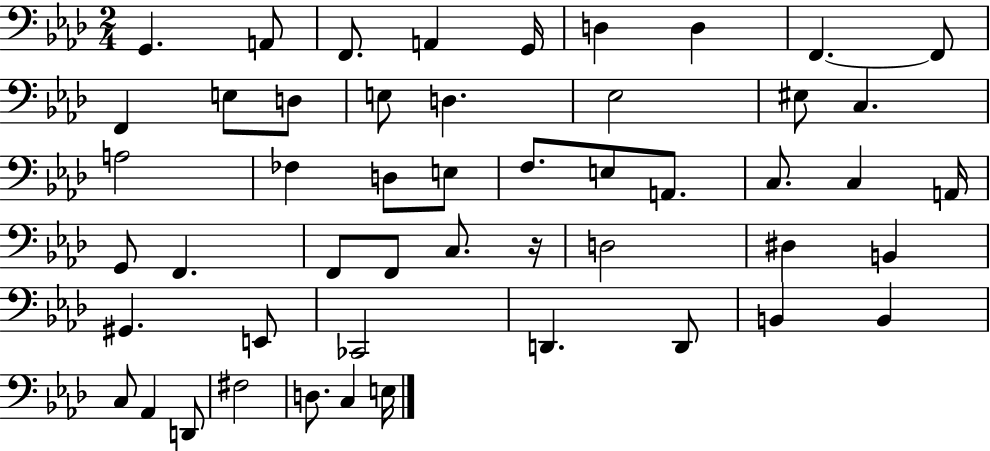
X:1
T:
M:2/4
L:1/8
K:Ab clef=bass
G,,3 =A,, | F,,3/2 =A,,2 G,,/2 | =D,2 =D,2 | F,,3- F,, |
F,,2 =E, =D, | =E, =D,3 | E,4 | ^E, C,3 |
=A,4 | _F,2 =D, =E, | F,3/2 =E, =A,,3/2 | C,3/2 C,2 =A,,/2 |
G,, F,,3 | F,, F,, C,3/2 z/2 | =D,4 | ^D,2 =B,,2 |
^G,,3 =E,, | _C,,4 | =D,,3 =D,, | =B,,2 =B,,2 |
C, A,,2 =D,, | ^F,4 | =D,3/2 C,2 =E,/2 |]